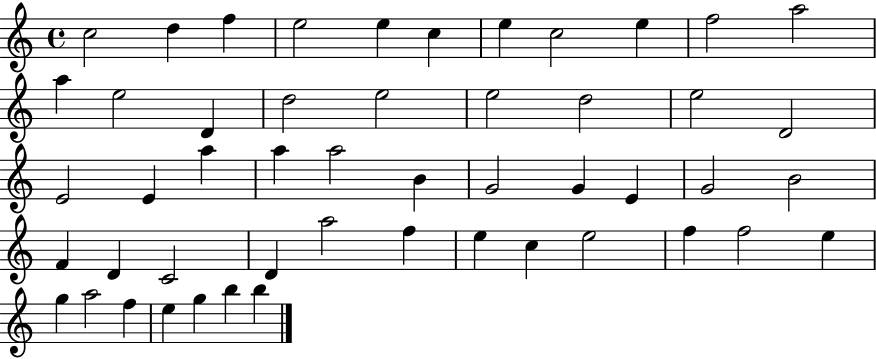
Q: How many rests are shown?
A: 0